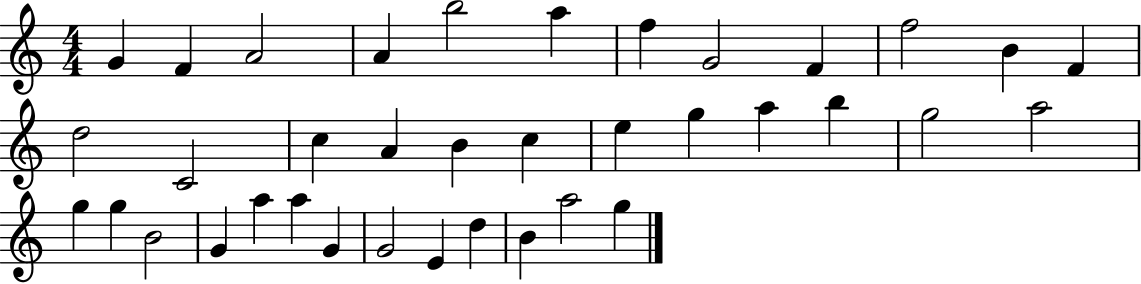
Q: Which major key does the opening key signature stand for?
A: C major